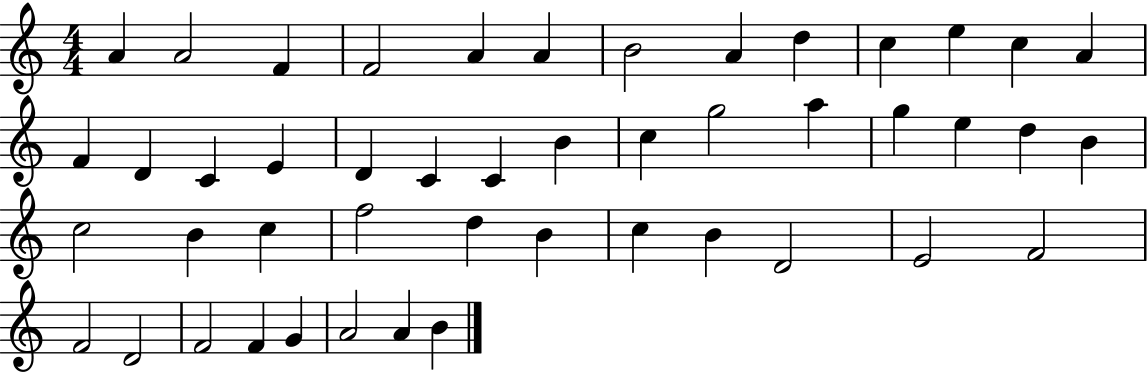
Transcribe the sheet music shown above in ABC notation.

X:1
T:
M:4/4
L:1/8
K:C
A2 A4 F2 | F4 A2 A2 | B4 A2 d2 | c2 e2 c2 A2 |
F2 D2 C2 E2 | D2 C2 C2 B2 | c2 g4 a2 | g2 e2 d2 B2 |
c4 B2 c2 | f4 d2 B2 | c2 B2 D4 | E4 F4 |
F4 D4 | F4 F2 G2 | A4 A2 B2 |]